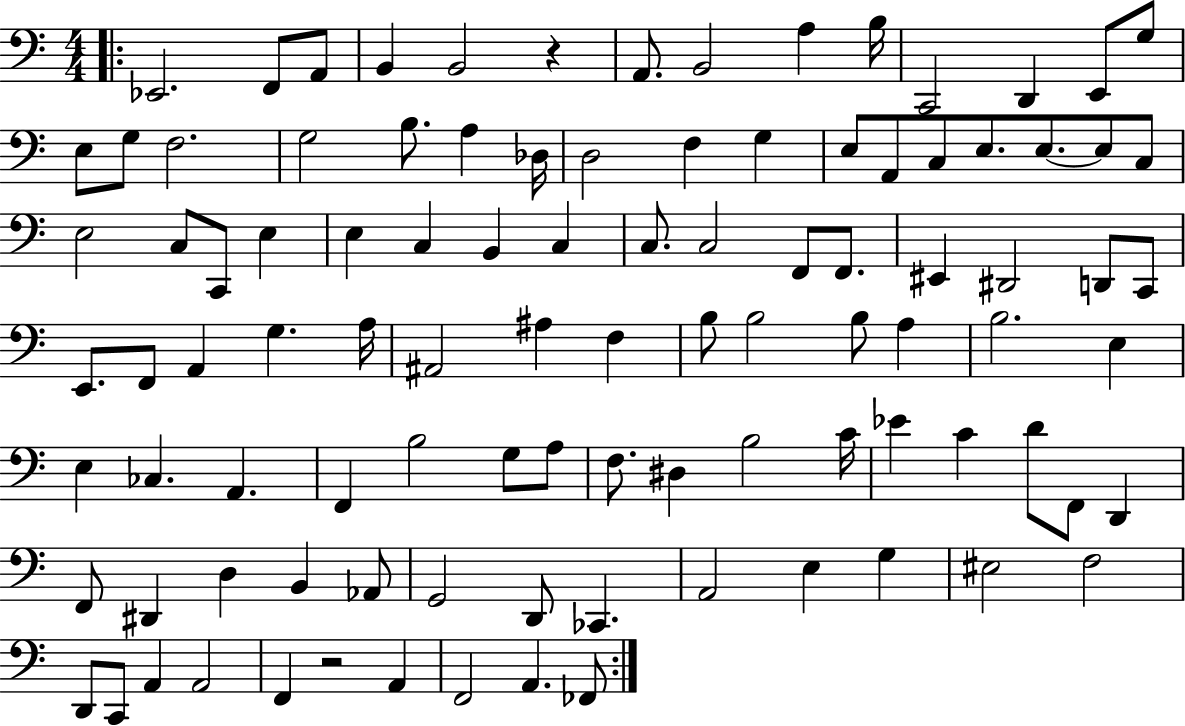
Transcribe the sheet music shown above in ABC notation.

X:1
T:
M:4/4
L:1/8
K:C clef=bass
|: _E,,6 F,, A,, | B,,2 B,,4 z2 | A,,3/2 B,,4 A,2 B,/2 | C,,4 D,,2 E,, G, |
E, G, F,6 | G,4 B,3/2 A,2 _D,/2 | D,4 F,2 G,2 | E, A,, C, E,3/2 E,3/2- E, C, |
E,4 C, C,, E,2 | E,2 C,2 B,,2 C,2 | C,3/2 C,4 F,, F,,3/2 | ^E,,2 ^D,,4 =D,, C,, |
E,,3/2 F,, A,,2 G,3 A,/2 | ^A,,4 ^A,2 F,2 | B, B,4 B, A,2 | B,6 E,2 |
E,2 _C,3 A,,3 | F,,2 B,4 G, A, | F,3/2 ^D,2 B,4 C/2 | _E2 C2 D F,, D,,2 |
F,, ^D,,2 =D,2 B,,2 _A,, | G,,4 D,, _C,,3 | A,,4 E,2 G,2 | ^E,4 F,4 |
D,, C,, A,,2 A,,4 | F,,2 z4 A,,2 | F,,4 A,,3 _F,, :|